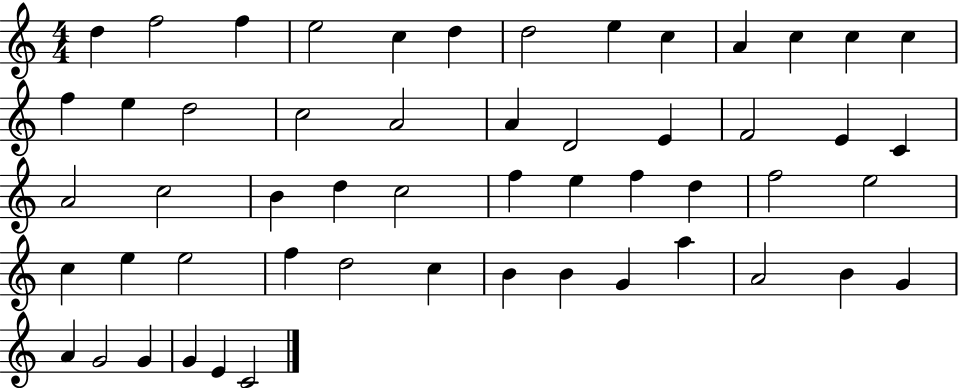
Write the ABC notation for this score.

X:1
T:
M:4/4
L:1/8
K:C
d2 f4 f2 | e4 c2 d2 | d4 e2 c2 | A2 c2 c2 c2 |
f2 e2 d4 | c4 A4 | A2 D4 E2 | F4 E2 C2 |
A4 c4 | B2 d2 c4 | f2 e2 f2 d2 | f4 e4 |
c2 e2 e4 | f2 d4 c2 | B2 B2 G2 a2 | A4 B2 G2 |
A2 G4 G2 | G2 E2 C4 |]